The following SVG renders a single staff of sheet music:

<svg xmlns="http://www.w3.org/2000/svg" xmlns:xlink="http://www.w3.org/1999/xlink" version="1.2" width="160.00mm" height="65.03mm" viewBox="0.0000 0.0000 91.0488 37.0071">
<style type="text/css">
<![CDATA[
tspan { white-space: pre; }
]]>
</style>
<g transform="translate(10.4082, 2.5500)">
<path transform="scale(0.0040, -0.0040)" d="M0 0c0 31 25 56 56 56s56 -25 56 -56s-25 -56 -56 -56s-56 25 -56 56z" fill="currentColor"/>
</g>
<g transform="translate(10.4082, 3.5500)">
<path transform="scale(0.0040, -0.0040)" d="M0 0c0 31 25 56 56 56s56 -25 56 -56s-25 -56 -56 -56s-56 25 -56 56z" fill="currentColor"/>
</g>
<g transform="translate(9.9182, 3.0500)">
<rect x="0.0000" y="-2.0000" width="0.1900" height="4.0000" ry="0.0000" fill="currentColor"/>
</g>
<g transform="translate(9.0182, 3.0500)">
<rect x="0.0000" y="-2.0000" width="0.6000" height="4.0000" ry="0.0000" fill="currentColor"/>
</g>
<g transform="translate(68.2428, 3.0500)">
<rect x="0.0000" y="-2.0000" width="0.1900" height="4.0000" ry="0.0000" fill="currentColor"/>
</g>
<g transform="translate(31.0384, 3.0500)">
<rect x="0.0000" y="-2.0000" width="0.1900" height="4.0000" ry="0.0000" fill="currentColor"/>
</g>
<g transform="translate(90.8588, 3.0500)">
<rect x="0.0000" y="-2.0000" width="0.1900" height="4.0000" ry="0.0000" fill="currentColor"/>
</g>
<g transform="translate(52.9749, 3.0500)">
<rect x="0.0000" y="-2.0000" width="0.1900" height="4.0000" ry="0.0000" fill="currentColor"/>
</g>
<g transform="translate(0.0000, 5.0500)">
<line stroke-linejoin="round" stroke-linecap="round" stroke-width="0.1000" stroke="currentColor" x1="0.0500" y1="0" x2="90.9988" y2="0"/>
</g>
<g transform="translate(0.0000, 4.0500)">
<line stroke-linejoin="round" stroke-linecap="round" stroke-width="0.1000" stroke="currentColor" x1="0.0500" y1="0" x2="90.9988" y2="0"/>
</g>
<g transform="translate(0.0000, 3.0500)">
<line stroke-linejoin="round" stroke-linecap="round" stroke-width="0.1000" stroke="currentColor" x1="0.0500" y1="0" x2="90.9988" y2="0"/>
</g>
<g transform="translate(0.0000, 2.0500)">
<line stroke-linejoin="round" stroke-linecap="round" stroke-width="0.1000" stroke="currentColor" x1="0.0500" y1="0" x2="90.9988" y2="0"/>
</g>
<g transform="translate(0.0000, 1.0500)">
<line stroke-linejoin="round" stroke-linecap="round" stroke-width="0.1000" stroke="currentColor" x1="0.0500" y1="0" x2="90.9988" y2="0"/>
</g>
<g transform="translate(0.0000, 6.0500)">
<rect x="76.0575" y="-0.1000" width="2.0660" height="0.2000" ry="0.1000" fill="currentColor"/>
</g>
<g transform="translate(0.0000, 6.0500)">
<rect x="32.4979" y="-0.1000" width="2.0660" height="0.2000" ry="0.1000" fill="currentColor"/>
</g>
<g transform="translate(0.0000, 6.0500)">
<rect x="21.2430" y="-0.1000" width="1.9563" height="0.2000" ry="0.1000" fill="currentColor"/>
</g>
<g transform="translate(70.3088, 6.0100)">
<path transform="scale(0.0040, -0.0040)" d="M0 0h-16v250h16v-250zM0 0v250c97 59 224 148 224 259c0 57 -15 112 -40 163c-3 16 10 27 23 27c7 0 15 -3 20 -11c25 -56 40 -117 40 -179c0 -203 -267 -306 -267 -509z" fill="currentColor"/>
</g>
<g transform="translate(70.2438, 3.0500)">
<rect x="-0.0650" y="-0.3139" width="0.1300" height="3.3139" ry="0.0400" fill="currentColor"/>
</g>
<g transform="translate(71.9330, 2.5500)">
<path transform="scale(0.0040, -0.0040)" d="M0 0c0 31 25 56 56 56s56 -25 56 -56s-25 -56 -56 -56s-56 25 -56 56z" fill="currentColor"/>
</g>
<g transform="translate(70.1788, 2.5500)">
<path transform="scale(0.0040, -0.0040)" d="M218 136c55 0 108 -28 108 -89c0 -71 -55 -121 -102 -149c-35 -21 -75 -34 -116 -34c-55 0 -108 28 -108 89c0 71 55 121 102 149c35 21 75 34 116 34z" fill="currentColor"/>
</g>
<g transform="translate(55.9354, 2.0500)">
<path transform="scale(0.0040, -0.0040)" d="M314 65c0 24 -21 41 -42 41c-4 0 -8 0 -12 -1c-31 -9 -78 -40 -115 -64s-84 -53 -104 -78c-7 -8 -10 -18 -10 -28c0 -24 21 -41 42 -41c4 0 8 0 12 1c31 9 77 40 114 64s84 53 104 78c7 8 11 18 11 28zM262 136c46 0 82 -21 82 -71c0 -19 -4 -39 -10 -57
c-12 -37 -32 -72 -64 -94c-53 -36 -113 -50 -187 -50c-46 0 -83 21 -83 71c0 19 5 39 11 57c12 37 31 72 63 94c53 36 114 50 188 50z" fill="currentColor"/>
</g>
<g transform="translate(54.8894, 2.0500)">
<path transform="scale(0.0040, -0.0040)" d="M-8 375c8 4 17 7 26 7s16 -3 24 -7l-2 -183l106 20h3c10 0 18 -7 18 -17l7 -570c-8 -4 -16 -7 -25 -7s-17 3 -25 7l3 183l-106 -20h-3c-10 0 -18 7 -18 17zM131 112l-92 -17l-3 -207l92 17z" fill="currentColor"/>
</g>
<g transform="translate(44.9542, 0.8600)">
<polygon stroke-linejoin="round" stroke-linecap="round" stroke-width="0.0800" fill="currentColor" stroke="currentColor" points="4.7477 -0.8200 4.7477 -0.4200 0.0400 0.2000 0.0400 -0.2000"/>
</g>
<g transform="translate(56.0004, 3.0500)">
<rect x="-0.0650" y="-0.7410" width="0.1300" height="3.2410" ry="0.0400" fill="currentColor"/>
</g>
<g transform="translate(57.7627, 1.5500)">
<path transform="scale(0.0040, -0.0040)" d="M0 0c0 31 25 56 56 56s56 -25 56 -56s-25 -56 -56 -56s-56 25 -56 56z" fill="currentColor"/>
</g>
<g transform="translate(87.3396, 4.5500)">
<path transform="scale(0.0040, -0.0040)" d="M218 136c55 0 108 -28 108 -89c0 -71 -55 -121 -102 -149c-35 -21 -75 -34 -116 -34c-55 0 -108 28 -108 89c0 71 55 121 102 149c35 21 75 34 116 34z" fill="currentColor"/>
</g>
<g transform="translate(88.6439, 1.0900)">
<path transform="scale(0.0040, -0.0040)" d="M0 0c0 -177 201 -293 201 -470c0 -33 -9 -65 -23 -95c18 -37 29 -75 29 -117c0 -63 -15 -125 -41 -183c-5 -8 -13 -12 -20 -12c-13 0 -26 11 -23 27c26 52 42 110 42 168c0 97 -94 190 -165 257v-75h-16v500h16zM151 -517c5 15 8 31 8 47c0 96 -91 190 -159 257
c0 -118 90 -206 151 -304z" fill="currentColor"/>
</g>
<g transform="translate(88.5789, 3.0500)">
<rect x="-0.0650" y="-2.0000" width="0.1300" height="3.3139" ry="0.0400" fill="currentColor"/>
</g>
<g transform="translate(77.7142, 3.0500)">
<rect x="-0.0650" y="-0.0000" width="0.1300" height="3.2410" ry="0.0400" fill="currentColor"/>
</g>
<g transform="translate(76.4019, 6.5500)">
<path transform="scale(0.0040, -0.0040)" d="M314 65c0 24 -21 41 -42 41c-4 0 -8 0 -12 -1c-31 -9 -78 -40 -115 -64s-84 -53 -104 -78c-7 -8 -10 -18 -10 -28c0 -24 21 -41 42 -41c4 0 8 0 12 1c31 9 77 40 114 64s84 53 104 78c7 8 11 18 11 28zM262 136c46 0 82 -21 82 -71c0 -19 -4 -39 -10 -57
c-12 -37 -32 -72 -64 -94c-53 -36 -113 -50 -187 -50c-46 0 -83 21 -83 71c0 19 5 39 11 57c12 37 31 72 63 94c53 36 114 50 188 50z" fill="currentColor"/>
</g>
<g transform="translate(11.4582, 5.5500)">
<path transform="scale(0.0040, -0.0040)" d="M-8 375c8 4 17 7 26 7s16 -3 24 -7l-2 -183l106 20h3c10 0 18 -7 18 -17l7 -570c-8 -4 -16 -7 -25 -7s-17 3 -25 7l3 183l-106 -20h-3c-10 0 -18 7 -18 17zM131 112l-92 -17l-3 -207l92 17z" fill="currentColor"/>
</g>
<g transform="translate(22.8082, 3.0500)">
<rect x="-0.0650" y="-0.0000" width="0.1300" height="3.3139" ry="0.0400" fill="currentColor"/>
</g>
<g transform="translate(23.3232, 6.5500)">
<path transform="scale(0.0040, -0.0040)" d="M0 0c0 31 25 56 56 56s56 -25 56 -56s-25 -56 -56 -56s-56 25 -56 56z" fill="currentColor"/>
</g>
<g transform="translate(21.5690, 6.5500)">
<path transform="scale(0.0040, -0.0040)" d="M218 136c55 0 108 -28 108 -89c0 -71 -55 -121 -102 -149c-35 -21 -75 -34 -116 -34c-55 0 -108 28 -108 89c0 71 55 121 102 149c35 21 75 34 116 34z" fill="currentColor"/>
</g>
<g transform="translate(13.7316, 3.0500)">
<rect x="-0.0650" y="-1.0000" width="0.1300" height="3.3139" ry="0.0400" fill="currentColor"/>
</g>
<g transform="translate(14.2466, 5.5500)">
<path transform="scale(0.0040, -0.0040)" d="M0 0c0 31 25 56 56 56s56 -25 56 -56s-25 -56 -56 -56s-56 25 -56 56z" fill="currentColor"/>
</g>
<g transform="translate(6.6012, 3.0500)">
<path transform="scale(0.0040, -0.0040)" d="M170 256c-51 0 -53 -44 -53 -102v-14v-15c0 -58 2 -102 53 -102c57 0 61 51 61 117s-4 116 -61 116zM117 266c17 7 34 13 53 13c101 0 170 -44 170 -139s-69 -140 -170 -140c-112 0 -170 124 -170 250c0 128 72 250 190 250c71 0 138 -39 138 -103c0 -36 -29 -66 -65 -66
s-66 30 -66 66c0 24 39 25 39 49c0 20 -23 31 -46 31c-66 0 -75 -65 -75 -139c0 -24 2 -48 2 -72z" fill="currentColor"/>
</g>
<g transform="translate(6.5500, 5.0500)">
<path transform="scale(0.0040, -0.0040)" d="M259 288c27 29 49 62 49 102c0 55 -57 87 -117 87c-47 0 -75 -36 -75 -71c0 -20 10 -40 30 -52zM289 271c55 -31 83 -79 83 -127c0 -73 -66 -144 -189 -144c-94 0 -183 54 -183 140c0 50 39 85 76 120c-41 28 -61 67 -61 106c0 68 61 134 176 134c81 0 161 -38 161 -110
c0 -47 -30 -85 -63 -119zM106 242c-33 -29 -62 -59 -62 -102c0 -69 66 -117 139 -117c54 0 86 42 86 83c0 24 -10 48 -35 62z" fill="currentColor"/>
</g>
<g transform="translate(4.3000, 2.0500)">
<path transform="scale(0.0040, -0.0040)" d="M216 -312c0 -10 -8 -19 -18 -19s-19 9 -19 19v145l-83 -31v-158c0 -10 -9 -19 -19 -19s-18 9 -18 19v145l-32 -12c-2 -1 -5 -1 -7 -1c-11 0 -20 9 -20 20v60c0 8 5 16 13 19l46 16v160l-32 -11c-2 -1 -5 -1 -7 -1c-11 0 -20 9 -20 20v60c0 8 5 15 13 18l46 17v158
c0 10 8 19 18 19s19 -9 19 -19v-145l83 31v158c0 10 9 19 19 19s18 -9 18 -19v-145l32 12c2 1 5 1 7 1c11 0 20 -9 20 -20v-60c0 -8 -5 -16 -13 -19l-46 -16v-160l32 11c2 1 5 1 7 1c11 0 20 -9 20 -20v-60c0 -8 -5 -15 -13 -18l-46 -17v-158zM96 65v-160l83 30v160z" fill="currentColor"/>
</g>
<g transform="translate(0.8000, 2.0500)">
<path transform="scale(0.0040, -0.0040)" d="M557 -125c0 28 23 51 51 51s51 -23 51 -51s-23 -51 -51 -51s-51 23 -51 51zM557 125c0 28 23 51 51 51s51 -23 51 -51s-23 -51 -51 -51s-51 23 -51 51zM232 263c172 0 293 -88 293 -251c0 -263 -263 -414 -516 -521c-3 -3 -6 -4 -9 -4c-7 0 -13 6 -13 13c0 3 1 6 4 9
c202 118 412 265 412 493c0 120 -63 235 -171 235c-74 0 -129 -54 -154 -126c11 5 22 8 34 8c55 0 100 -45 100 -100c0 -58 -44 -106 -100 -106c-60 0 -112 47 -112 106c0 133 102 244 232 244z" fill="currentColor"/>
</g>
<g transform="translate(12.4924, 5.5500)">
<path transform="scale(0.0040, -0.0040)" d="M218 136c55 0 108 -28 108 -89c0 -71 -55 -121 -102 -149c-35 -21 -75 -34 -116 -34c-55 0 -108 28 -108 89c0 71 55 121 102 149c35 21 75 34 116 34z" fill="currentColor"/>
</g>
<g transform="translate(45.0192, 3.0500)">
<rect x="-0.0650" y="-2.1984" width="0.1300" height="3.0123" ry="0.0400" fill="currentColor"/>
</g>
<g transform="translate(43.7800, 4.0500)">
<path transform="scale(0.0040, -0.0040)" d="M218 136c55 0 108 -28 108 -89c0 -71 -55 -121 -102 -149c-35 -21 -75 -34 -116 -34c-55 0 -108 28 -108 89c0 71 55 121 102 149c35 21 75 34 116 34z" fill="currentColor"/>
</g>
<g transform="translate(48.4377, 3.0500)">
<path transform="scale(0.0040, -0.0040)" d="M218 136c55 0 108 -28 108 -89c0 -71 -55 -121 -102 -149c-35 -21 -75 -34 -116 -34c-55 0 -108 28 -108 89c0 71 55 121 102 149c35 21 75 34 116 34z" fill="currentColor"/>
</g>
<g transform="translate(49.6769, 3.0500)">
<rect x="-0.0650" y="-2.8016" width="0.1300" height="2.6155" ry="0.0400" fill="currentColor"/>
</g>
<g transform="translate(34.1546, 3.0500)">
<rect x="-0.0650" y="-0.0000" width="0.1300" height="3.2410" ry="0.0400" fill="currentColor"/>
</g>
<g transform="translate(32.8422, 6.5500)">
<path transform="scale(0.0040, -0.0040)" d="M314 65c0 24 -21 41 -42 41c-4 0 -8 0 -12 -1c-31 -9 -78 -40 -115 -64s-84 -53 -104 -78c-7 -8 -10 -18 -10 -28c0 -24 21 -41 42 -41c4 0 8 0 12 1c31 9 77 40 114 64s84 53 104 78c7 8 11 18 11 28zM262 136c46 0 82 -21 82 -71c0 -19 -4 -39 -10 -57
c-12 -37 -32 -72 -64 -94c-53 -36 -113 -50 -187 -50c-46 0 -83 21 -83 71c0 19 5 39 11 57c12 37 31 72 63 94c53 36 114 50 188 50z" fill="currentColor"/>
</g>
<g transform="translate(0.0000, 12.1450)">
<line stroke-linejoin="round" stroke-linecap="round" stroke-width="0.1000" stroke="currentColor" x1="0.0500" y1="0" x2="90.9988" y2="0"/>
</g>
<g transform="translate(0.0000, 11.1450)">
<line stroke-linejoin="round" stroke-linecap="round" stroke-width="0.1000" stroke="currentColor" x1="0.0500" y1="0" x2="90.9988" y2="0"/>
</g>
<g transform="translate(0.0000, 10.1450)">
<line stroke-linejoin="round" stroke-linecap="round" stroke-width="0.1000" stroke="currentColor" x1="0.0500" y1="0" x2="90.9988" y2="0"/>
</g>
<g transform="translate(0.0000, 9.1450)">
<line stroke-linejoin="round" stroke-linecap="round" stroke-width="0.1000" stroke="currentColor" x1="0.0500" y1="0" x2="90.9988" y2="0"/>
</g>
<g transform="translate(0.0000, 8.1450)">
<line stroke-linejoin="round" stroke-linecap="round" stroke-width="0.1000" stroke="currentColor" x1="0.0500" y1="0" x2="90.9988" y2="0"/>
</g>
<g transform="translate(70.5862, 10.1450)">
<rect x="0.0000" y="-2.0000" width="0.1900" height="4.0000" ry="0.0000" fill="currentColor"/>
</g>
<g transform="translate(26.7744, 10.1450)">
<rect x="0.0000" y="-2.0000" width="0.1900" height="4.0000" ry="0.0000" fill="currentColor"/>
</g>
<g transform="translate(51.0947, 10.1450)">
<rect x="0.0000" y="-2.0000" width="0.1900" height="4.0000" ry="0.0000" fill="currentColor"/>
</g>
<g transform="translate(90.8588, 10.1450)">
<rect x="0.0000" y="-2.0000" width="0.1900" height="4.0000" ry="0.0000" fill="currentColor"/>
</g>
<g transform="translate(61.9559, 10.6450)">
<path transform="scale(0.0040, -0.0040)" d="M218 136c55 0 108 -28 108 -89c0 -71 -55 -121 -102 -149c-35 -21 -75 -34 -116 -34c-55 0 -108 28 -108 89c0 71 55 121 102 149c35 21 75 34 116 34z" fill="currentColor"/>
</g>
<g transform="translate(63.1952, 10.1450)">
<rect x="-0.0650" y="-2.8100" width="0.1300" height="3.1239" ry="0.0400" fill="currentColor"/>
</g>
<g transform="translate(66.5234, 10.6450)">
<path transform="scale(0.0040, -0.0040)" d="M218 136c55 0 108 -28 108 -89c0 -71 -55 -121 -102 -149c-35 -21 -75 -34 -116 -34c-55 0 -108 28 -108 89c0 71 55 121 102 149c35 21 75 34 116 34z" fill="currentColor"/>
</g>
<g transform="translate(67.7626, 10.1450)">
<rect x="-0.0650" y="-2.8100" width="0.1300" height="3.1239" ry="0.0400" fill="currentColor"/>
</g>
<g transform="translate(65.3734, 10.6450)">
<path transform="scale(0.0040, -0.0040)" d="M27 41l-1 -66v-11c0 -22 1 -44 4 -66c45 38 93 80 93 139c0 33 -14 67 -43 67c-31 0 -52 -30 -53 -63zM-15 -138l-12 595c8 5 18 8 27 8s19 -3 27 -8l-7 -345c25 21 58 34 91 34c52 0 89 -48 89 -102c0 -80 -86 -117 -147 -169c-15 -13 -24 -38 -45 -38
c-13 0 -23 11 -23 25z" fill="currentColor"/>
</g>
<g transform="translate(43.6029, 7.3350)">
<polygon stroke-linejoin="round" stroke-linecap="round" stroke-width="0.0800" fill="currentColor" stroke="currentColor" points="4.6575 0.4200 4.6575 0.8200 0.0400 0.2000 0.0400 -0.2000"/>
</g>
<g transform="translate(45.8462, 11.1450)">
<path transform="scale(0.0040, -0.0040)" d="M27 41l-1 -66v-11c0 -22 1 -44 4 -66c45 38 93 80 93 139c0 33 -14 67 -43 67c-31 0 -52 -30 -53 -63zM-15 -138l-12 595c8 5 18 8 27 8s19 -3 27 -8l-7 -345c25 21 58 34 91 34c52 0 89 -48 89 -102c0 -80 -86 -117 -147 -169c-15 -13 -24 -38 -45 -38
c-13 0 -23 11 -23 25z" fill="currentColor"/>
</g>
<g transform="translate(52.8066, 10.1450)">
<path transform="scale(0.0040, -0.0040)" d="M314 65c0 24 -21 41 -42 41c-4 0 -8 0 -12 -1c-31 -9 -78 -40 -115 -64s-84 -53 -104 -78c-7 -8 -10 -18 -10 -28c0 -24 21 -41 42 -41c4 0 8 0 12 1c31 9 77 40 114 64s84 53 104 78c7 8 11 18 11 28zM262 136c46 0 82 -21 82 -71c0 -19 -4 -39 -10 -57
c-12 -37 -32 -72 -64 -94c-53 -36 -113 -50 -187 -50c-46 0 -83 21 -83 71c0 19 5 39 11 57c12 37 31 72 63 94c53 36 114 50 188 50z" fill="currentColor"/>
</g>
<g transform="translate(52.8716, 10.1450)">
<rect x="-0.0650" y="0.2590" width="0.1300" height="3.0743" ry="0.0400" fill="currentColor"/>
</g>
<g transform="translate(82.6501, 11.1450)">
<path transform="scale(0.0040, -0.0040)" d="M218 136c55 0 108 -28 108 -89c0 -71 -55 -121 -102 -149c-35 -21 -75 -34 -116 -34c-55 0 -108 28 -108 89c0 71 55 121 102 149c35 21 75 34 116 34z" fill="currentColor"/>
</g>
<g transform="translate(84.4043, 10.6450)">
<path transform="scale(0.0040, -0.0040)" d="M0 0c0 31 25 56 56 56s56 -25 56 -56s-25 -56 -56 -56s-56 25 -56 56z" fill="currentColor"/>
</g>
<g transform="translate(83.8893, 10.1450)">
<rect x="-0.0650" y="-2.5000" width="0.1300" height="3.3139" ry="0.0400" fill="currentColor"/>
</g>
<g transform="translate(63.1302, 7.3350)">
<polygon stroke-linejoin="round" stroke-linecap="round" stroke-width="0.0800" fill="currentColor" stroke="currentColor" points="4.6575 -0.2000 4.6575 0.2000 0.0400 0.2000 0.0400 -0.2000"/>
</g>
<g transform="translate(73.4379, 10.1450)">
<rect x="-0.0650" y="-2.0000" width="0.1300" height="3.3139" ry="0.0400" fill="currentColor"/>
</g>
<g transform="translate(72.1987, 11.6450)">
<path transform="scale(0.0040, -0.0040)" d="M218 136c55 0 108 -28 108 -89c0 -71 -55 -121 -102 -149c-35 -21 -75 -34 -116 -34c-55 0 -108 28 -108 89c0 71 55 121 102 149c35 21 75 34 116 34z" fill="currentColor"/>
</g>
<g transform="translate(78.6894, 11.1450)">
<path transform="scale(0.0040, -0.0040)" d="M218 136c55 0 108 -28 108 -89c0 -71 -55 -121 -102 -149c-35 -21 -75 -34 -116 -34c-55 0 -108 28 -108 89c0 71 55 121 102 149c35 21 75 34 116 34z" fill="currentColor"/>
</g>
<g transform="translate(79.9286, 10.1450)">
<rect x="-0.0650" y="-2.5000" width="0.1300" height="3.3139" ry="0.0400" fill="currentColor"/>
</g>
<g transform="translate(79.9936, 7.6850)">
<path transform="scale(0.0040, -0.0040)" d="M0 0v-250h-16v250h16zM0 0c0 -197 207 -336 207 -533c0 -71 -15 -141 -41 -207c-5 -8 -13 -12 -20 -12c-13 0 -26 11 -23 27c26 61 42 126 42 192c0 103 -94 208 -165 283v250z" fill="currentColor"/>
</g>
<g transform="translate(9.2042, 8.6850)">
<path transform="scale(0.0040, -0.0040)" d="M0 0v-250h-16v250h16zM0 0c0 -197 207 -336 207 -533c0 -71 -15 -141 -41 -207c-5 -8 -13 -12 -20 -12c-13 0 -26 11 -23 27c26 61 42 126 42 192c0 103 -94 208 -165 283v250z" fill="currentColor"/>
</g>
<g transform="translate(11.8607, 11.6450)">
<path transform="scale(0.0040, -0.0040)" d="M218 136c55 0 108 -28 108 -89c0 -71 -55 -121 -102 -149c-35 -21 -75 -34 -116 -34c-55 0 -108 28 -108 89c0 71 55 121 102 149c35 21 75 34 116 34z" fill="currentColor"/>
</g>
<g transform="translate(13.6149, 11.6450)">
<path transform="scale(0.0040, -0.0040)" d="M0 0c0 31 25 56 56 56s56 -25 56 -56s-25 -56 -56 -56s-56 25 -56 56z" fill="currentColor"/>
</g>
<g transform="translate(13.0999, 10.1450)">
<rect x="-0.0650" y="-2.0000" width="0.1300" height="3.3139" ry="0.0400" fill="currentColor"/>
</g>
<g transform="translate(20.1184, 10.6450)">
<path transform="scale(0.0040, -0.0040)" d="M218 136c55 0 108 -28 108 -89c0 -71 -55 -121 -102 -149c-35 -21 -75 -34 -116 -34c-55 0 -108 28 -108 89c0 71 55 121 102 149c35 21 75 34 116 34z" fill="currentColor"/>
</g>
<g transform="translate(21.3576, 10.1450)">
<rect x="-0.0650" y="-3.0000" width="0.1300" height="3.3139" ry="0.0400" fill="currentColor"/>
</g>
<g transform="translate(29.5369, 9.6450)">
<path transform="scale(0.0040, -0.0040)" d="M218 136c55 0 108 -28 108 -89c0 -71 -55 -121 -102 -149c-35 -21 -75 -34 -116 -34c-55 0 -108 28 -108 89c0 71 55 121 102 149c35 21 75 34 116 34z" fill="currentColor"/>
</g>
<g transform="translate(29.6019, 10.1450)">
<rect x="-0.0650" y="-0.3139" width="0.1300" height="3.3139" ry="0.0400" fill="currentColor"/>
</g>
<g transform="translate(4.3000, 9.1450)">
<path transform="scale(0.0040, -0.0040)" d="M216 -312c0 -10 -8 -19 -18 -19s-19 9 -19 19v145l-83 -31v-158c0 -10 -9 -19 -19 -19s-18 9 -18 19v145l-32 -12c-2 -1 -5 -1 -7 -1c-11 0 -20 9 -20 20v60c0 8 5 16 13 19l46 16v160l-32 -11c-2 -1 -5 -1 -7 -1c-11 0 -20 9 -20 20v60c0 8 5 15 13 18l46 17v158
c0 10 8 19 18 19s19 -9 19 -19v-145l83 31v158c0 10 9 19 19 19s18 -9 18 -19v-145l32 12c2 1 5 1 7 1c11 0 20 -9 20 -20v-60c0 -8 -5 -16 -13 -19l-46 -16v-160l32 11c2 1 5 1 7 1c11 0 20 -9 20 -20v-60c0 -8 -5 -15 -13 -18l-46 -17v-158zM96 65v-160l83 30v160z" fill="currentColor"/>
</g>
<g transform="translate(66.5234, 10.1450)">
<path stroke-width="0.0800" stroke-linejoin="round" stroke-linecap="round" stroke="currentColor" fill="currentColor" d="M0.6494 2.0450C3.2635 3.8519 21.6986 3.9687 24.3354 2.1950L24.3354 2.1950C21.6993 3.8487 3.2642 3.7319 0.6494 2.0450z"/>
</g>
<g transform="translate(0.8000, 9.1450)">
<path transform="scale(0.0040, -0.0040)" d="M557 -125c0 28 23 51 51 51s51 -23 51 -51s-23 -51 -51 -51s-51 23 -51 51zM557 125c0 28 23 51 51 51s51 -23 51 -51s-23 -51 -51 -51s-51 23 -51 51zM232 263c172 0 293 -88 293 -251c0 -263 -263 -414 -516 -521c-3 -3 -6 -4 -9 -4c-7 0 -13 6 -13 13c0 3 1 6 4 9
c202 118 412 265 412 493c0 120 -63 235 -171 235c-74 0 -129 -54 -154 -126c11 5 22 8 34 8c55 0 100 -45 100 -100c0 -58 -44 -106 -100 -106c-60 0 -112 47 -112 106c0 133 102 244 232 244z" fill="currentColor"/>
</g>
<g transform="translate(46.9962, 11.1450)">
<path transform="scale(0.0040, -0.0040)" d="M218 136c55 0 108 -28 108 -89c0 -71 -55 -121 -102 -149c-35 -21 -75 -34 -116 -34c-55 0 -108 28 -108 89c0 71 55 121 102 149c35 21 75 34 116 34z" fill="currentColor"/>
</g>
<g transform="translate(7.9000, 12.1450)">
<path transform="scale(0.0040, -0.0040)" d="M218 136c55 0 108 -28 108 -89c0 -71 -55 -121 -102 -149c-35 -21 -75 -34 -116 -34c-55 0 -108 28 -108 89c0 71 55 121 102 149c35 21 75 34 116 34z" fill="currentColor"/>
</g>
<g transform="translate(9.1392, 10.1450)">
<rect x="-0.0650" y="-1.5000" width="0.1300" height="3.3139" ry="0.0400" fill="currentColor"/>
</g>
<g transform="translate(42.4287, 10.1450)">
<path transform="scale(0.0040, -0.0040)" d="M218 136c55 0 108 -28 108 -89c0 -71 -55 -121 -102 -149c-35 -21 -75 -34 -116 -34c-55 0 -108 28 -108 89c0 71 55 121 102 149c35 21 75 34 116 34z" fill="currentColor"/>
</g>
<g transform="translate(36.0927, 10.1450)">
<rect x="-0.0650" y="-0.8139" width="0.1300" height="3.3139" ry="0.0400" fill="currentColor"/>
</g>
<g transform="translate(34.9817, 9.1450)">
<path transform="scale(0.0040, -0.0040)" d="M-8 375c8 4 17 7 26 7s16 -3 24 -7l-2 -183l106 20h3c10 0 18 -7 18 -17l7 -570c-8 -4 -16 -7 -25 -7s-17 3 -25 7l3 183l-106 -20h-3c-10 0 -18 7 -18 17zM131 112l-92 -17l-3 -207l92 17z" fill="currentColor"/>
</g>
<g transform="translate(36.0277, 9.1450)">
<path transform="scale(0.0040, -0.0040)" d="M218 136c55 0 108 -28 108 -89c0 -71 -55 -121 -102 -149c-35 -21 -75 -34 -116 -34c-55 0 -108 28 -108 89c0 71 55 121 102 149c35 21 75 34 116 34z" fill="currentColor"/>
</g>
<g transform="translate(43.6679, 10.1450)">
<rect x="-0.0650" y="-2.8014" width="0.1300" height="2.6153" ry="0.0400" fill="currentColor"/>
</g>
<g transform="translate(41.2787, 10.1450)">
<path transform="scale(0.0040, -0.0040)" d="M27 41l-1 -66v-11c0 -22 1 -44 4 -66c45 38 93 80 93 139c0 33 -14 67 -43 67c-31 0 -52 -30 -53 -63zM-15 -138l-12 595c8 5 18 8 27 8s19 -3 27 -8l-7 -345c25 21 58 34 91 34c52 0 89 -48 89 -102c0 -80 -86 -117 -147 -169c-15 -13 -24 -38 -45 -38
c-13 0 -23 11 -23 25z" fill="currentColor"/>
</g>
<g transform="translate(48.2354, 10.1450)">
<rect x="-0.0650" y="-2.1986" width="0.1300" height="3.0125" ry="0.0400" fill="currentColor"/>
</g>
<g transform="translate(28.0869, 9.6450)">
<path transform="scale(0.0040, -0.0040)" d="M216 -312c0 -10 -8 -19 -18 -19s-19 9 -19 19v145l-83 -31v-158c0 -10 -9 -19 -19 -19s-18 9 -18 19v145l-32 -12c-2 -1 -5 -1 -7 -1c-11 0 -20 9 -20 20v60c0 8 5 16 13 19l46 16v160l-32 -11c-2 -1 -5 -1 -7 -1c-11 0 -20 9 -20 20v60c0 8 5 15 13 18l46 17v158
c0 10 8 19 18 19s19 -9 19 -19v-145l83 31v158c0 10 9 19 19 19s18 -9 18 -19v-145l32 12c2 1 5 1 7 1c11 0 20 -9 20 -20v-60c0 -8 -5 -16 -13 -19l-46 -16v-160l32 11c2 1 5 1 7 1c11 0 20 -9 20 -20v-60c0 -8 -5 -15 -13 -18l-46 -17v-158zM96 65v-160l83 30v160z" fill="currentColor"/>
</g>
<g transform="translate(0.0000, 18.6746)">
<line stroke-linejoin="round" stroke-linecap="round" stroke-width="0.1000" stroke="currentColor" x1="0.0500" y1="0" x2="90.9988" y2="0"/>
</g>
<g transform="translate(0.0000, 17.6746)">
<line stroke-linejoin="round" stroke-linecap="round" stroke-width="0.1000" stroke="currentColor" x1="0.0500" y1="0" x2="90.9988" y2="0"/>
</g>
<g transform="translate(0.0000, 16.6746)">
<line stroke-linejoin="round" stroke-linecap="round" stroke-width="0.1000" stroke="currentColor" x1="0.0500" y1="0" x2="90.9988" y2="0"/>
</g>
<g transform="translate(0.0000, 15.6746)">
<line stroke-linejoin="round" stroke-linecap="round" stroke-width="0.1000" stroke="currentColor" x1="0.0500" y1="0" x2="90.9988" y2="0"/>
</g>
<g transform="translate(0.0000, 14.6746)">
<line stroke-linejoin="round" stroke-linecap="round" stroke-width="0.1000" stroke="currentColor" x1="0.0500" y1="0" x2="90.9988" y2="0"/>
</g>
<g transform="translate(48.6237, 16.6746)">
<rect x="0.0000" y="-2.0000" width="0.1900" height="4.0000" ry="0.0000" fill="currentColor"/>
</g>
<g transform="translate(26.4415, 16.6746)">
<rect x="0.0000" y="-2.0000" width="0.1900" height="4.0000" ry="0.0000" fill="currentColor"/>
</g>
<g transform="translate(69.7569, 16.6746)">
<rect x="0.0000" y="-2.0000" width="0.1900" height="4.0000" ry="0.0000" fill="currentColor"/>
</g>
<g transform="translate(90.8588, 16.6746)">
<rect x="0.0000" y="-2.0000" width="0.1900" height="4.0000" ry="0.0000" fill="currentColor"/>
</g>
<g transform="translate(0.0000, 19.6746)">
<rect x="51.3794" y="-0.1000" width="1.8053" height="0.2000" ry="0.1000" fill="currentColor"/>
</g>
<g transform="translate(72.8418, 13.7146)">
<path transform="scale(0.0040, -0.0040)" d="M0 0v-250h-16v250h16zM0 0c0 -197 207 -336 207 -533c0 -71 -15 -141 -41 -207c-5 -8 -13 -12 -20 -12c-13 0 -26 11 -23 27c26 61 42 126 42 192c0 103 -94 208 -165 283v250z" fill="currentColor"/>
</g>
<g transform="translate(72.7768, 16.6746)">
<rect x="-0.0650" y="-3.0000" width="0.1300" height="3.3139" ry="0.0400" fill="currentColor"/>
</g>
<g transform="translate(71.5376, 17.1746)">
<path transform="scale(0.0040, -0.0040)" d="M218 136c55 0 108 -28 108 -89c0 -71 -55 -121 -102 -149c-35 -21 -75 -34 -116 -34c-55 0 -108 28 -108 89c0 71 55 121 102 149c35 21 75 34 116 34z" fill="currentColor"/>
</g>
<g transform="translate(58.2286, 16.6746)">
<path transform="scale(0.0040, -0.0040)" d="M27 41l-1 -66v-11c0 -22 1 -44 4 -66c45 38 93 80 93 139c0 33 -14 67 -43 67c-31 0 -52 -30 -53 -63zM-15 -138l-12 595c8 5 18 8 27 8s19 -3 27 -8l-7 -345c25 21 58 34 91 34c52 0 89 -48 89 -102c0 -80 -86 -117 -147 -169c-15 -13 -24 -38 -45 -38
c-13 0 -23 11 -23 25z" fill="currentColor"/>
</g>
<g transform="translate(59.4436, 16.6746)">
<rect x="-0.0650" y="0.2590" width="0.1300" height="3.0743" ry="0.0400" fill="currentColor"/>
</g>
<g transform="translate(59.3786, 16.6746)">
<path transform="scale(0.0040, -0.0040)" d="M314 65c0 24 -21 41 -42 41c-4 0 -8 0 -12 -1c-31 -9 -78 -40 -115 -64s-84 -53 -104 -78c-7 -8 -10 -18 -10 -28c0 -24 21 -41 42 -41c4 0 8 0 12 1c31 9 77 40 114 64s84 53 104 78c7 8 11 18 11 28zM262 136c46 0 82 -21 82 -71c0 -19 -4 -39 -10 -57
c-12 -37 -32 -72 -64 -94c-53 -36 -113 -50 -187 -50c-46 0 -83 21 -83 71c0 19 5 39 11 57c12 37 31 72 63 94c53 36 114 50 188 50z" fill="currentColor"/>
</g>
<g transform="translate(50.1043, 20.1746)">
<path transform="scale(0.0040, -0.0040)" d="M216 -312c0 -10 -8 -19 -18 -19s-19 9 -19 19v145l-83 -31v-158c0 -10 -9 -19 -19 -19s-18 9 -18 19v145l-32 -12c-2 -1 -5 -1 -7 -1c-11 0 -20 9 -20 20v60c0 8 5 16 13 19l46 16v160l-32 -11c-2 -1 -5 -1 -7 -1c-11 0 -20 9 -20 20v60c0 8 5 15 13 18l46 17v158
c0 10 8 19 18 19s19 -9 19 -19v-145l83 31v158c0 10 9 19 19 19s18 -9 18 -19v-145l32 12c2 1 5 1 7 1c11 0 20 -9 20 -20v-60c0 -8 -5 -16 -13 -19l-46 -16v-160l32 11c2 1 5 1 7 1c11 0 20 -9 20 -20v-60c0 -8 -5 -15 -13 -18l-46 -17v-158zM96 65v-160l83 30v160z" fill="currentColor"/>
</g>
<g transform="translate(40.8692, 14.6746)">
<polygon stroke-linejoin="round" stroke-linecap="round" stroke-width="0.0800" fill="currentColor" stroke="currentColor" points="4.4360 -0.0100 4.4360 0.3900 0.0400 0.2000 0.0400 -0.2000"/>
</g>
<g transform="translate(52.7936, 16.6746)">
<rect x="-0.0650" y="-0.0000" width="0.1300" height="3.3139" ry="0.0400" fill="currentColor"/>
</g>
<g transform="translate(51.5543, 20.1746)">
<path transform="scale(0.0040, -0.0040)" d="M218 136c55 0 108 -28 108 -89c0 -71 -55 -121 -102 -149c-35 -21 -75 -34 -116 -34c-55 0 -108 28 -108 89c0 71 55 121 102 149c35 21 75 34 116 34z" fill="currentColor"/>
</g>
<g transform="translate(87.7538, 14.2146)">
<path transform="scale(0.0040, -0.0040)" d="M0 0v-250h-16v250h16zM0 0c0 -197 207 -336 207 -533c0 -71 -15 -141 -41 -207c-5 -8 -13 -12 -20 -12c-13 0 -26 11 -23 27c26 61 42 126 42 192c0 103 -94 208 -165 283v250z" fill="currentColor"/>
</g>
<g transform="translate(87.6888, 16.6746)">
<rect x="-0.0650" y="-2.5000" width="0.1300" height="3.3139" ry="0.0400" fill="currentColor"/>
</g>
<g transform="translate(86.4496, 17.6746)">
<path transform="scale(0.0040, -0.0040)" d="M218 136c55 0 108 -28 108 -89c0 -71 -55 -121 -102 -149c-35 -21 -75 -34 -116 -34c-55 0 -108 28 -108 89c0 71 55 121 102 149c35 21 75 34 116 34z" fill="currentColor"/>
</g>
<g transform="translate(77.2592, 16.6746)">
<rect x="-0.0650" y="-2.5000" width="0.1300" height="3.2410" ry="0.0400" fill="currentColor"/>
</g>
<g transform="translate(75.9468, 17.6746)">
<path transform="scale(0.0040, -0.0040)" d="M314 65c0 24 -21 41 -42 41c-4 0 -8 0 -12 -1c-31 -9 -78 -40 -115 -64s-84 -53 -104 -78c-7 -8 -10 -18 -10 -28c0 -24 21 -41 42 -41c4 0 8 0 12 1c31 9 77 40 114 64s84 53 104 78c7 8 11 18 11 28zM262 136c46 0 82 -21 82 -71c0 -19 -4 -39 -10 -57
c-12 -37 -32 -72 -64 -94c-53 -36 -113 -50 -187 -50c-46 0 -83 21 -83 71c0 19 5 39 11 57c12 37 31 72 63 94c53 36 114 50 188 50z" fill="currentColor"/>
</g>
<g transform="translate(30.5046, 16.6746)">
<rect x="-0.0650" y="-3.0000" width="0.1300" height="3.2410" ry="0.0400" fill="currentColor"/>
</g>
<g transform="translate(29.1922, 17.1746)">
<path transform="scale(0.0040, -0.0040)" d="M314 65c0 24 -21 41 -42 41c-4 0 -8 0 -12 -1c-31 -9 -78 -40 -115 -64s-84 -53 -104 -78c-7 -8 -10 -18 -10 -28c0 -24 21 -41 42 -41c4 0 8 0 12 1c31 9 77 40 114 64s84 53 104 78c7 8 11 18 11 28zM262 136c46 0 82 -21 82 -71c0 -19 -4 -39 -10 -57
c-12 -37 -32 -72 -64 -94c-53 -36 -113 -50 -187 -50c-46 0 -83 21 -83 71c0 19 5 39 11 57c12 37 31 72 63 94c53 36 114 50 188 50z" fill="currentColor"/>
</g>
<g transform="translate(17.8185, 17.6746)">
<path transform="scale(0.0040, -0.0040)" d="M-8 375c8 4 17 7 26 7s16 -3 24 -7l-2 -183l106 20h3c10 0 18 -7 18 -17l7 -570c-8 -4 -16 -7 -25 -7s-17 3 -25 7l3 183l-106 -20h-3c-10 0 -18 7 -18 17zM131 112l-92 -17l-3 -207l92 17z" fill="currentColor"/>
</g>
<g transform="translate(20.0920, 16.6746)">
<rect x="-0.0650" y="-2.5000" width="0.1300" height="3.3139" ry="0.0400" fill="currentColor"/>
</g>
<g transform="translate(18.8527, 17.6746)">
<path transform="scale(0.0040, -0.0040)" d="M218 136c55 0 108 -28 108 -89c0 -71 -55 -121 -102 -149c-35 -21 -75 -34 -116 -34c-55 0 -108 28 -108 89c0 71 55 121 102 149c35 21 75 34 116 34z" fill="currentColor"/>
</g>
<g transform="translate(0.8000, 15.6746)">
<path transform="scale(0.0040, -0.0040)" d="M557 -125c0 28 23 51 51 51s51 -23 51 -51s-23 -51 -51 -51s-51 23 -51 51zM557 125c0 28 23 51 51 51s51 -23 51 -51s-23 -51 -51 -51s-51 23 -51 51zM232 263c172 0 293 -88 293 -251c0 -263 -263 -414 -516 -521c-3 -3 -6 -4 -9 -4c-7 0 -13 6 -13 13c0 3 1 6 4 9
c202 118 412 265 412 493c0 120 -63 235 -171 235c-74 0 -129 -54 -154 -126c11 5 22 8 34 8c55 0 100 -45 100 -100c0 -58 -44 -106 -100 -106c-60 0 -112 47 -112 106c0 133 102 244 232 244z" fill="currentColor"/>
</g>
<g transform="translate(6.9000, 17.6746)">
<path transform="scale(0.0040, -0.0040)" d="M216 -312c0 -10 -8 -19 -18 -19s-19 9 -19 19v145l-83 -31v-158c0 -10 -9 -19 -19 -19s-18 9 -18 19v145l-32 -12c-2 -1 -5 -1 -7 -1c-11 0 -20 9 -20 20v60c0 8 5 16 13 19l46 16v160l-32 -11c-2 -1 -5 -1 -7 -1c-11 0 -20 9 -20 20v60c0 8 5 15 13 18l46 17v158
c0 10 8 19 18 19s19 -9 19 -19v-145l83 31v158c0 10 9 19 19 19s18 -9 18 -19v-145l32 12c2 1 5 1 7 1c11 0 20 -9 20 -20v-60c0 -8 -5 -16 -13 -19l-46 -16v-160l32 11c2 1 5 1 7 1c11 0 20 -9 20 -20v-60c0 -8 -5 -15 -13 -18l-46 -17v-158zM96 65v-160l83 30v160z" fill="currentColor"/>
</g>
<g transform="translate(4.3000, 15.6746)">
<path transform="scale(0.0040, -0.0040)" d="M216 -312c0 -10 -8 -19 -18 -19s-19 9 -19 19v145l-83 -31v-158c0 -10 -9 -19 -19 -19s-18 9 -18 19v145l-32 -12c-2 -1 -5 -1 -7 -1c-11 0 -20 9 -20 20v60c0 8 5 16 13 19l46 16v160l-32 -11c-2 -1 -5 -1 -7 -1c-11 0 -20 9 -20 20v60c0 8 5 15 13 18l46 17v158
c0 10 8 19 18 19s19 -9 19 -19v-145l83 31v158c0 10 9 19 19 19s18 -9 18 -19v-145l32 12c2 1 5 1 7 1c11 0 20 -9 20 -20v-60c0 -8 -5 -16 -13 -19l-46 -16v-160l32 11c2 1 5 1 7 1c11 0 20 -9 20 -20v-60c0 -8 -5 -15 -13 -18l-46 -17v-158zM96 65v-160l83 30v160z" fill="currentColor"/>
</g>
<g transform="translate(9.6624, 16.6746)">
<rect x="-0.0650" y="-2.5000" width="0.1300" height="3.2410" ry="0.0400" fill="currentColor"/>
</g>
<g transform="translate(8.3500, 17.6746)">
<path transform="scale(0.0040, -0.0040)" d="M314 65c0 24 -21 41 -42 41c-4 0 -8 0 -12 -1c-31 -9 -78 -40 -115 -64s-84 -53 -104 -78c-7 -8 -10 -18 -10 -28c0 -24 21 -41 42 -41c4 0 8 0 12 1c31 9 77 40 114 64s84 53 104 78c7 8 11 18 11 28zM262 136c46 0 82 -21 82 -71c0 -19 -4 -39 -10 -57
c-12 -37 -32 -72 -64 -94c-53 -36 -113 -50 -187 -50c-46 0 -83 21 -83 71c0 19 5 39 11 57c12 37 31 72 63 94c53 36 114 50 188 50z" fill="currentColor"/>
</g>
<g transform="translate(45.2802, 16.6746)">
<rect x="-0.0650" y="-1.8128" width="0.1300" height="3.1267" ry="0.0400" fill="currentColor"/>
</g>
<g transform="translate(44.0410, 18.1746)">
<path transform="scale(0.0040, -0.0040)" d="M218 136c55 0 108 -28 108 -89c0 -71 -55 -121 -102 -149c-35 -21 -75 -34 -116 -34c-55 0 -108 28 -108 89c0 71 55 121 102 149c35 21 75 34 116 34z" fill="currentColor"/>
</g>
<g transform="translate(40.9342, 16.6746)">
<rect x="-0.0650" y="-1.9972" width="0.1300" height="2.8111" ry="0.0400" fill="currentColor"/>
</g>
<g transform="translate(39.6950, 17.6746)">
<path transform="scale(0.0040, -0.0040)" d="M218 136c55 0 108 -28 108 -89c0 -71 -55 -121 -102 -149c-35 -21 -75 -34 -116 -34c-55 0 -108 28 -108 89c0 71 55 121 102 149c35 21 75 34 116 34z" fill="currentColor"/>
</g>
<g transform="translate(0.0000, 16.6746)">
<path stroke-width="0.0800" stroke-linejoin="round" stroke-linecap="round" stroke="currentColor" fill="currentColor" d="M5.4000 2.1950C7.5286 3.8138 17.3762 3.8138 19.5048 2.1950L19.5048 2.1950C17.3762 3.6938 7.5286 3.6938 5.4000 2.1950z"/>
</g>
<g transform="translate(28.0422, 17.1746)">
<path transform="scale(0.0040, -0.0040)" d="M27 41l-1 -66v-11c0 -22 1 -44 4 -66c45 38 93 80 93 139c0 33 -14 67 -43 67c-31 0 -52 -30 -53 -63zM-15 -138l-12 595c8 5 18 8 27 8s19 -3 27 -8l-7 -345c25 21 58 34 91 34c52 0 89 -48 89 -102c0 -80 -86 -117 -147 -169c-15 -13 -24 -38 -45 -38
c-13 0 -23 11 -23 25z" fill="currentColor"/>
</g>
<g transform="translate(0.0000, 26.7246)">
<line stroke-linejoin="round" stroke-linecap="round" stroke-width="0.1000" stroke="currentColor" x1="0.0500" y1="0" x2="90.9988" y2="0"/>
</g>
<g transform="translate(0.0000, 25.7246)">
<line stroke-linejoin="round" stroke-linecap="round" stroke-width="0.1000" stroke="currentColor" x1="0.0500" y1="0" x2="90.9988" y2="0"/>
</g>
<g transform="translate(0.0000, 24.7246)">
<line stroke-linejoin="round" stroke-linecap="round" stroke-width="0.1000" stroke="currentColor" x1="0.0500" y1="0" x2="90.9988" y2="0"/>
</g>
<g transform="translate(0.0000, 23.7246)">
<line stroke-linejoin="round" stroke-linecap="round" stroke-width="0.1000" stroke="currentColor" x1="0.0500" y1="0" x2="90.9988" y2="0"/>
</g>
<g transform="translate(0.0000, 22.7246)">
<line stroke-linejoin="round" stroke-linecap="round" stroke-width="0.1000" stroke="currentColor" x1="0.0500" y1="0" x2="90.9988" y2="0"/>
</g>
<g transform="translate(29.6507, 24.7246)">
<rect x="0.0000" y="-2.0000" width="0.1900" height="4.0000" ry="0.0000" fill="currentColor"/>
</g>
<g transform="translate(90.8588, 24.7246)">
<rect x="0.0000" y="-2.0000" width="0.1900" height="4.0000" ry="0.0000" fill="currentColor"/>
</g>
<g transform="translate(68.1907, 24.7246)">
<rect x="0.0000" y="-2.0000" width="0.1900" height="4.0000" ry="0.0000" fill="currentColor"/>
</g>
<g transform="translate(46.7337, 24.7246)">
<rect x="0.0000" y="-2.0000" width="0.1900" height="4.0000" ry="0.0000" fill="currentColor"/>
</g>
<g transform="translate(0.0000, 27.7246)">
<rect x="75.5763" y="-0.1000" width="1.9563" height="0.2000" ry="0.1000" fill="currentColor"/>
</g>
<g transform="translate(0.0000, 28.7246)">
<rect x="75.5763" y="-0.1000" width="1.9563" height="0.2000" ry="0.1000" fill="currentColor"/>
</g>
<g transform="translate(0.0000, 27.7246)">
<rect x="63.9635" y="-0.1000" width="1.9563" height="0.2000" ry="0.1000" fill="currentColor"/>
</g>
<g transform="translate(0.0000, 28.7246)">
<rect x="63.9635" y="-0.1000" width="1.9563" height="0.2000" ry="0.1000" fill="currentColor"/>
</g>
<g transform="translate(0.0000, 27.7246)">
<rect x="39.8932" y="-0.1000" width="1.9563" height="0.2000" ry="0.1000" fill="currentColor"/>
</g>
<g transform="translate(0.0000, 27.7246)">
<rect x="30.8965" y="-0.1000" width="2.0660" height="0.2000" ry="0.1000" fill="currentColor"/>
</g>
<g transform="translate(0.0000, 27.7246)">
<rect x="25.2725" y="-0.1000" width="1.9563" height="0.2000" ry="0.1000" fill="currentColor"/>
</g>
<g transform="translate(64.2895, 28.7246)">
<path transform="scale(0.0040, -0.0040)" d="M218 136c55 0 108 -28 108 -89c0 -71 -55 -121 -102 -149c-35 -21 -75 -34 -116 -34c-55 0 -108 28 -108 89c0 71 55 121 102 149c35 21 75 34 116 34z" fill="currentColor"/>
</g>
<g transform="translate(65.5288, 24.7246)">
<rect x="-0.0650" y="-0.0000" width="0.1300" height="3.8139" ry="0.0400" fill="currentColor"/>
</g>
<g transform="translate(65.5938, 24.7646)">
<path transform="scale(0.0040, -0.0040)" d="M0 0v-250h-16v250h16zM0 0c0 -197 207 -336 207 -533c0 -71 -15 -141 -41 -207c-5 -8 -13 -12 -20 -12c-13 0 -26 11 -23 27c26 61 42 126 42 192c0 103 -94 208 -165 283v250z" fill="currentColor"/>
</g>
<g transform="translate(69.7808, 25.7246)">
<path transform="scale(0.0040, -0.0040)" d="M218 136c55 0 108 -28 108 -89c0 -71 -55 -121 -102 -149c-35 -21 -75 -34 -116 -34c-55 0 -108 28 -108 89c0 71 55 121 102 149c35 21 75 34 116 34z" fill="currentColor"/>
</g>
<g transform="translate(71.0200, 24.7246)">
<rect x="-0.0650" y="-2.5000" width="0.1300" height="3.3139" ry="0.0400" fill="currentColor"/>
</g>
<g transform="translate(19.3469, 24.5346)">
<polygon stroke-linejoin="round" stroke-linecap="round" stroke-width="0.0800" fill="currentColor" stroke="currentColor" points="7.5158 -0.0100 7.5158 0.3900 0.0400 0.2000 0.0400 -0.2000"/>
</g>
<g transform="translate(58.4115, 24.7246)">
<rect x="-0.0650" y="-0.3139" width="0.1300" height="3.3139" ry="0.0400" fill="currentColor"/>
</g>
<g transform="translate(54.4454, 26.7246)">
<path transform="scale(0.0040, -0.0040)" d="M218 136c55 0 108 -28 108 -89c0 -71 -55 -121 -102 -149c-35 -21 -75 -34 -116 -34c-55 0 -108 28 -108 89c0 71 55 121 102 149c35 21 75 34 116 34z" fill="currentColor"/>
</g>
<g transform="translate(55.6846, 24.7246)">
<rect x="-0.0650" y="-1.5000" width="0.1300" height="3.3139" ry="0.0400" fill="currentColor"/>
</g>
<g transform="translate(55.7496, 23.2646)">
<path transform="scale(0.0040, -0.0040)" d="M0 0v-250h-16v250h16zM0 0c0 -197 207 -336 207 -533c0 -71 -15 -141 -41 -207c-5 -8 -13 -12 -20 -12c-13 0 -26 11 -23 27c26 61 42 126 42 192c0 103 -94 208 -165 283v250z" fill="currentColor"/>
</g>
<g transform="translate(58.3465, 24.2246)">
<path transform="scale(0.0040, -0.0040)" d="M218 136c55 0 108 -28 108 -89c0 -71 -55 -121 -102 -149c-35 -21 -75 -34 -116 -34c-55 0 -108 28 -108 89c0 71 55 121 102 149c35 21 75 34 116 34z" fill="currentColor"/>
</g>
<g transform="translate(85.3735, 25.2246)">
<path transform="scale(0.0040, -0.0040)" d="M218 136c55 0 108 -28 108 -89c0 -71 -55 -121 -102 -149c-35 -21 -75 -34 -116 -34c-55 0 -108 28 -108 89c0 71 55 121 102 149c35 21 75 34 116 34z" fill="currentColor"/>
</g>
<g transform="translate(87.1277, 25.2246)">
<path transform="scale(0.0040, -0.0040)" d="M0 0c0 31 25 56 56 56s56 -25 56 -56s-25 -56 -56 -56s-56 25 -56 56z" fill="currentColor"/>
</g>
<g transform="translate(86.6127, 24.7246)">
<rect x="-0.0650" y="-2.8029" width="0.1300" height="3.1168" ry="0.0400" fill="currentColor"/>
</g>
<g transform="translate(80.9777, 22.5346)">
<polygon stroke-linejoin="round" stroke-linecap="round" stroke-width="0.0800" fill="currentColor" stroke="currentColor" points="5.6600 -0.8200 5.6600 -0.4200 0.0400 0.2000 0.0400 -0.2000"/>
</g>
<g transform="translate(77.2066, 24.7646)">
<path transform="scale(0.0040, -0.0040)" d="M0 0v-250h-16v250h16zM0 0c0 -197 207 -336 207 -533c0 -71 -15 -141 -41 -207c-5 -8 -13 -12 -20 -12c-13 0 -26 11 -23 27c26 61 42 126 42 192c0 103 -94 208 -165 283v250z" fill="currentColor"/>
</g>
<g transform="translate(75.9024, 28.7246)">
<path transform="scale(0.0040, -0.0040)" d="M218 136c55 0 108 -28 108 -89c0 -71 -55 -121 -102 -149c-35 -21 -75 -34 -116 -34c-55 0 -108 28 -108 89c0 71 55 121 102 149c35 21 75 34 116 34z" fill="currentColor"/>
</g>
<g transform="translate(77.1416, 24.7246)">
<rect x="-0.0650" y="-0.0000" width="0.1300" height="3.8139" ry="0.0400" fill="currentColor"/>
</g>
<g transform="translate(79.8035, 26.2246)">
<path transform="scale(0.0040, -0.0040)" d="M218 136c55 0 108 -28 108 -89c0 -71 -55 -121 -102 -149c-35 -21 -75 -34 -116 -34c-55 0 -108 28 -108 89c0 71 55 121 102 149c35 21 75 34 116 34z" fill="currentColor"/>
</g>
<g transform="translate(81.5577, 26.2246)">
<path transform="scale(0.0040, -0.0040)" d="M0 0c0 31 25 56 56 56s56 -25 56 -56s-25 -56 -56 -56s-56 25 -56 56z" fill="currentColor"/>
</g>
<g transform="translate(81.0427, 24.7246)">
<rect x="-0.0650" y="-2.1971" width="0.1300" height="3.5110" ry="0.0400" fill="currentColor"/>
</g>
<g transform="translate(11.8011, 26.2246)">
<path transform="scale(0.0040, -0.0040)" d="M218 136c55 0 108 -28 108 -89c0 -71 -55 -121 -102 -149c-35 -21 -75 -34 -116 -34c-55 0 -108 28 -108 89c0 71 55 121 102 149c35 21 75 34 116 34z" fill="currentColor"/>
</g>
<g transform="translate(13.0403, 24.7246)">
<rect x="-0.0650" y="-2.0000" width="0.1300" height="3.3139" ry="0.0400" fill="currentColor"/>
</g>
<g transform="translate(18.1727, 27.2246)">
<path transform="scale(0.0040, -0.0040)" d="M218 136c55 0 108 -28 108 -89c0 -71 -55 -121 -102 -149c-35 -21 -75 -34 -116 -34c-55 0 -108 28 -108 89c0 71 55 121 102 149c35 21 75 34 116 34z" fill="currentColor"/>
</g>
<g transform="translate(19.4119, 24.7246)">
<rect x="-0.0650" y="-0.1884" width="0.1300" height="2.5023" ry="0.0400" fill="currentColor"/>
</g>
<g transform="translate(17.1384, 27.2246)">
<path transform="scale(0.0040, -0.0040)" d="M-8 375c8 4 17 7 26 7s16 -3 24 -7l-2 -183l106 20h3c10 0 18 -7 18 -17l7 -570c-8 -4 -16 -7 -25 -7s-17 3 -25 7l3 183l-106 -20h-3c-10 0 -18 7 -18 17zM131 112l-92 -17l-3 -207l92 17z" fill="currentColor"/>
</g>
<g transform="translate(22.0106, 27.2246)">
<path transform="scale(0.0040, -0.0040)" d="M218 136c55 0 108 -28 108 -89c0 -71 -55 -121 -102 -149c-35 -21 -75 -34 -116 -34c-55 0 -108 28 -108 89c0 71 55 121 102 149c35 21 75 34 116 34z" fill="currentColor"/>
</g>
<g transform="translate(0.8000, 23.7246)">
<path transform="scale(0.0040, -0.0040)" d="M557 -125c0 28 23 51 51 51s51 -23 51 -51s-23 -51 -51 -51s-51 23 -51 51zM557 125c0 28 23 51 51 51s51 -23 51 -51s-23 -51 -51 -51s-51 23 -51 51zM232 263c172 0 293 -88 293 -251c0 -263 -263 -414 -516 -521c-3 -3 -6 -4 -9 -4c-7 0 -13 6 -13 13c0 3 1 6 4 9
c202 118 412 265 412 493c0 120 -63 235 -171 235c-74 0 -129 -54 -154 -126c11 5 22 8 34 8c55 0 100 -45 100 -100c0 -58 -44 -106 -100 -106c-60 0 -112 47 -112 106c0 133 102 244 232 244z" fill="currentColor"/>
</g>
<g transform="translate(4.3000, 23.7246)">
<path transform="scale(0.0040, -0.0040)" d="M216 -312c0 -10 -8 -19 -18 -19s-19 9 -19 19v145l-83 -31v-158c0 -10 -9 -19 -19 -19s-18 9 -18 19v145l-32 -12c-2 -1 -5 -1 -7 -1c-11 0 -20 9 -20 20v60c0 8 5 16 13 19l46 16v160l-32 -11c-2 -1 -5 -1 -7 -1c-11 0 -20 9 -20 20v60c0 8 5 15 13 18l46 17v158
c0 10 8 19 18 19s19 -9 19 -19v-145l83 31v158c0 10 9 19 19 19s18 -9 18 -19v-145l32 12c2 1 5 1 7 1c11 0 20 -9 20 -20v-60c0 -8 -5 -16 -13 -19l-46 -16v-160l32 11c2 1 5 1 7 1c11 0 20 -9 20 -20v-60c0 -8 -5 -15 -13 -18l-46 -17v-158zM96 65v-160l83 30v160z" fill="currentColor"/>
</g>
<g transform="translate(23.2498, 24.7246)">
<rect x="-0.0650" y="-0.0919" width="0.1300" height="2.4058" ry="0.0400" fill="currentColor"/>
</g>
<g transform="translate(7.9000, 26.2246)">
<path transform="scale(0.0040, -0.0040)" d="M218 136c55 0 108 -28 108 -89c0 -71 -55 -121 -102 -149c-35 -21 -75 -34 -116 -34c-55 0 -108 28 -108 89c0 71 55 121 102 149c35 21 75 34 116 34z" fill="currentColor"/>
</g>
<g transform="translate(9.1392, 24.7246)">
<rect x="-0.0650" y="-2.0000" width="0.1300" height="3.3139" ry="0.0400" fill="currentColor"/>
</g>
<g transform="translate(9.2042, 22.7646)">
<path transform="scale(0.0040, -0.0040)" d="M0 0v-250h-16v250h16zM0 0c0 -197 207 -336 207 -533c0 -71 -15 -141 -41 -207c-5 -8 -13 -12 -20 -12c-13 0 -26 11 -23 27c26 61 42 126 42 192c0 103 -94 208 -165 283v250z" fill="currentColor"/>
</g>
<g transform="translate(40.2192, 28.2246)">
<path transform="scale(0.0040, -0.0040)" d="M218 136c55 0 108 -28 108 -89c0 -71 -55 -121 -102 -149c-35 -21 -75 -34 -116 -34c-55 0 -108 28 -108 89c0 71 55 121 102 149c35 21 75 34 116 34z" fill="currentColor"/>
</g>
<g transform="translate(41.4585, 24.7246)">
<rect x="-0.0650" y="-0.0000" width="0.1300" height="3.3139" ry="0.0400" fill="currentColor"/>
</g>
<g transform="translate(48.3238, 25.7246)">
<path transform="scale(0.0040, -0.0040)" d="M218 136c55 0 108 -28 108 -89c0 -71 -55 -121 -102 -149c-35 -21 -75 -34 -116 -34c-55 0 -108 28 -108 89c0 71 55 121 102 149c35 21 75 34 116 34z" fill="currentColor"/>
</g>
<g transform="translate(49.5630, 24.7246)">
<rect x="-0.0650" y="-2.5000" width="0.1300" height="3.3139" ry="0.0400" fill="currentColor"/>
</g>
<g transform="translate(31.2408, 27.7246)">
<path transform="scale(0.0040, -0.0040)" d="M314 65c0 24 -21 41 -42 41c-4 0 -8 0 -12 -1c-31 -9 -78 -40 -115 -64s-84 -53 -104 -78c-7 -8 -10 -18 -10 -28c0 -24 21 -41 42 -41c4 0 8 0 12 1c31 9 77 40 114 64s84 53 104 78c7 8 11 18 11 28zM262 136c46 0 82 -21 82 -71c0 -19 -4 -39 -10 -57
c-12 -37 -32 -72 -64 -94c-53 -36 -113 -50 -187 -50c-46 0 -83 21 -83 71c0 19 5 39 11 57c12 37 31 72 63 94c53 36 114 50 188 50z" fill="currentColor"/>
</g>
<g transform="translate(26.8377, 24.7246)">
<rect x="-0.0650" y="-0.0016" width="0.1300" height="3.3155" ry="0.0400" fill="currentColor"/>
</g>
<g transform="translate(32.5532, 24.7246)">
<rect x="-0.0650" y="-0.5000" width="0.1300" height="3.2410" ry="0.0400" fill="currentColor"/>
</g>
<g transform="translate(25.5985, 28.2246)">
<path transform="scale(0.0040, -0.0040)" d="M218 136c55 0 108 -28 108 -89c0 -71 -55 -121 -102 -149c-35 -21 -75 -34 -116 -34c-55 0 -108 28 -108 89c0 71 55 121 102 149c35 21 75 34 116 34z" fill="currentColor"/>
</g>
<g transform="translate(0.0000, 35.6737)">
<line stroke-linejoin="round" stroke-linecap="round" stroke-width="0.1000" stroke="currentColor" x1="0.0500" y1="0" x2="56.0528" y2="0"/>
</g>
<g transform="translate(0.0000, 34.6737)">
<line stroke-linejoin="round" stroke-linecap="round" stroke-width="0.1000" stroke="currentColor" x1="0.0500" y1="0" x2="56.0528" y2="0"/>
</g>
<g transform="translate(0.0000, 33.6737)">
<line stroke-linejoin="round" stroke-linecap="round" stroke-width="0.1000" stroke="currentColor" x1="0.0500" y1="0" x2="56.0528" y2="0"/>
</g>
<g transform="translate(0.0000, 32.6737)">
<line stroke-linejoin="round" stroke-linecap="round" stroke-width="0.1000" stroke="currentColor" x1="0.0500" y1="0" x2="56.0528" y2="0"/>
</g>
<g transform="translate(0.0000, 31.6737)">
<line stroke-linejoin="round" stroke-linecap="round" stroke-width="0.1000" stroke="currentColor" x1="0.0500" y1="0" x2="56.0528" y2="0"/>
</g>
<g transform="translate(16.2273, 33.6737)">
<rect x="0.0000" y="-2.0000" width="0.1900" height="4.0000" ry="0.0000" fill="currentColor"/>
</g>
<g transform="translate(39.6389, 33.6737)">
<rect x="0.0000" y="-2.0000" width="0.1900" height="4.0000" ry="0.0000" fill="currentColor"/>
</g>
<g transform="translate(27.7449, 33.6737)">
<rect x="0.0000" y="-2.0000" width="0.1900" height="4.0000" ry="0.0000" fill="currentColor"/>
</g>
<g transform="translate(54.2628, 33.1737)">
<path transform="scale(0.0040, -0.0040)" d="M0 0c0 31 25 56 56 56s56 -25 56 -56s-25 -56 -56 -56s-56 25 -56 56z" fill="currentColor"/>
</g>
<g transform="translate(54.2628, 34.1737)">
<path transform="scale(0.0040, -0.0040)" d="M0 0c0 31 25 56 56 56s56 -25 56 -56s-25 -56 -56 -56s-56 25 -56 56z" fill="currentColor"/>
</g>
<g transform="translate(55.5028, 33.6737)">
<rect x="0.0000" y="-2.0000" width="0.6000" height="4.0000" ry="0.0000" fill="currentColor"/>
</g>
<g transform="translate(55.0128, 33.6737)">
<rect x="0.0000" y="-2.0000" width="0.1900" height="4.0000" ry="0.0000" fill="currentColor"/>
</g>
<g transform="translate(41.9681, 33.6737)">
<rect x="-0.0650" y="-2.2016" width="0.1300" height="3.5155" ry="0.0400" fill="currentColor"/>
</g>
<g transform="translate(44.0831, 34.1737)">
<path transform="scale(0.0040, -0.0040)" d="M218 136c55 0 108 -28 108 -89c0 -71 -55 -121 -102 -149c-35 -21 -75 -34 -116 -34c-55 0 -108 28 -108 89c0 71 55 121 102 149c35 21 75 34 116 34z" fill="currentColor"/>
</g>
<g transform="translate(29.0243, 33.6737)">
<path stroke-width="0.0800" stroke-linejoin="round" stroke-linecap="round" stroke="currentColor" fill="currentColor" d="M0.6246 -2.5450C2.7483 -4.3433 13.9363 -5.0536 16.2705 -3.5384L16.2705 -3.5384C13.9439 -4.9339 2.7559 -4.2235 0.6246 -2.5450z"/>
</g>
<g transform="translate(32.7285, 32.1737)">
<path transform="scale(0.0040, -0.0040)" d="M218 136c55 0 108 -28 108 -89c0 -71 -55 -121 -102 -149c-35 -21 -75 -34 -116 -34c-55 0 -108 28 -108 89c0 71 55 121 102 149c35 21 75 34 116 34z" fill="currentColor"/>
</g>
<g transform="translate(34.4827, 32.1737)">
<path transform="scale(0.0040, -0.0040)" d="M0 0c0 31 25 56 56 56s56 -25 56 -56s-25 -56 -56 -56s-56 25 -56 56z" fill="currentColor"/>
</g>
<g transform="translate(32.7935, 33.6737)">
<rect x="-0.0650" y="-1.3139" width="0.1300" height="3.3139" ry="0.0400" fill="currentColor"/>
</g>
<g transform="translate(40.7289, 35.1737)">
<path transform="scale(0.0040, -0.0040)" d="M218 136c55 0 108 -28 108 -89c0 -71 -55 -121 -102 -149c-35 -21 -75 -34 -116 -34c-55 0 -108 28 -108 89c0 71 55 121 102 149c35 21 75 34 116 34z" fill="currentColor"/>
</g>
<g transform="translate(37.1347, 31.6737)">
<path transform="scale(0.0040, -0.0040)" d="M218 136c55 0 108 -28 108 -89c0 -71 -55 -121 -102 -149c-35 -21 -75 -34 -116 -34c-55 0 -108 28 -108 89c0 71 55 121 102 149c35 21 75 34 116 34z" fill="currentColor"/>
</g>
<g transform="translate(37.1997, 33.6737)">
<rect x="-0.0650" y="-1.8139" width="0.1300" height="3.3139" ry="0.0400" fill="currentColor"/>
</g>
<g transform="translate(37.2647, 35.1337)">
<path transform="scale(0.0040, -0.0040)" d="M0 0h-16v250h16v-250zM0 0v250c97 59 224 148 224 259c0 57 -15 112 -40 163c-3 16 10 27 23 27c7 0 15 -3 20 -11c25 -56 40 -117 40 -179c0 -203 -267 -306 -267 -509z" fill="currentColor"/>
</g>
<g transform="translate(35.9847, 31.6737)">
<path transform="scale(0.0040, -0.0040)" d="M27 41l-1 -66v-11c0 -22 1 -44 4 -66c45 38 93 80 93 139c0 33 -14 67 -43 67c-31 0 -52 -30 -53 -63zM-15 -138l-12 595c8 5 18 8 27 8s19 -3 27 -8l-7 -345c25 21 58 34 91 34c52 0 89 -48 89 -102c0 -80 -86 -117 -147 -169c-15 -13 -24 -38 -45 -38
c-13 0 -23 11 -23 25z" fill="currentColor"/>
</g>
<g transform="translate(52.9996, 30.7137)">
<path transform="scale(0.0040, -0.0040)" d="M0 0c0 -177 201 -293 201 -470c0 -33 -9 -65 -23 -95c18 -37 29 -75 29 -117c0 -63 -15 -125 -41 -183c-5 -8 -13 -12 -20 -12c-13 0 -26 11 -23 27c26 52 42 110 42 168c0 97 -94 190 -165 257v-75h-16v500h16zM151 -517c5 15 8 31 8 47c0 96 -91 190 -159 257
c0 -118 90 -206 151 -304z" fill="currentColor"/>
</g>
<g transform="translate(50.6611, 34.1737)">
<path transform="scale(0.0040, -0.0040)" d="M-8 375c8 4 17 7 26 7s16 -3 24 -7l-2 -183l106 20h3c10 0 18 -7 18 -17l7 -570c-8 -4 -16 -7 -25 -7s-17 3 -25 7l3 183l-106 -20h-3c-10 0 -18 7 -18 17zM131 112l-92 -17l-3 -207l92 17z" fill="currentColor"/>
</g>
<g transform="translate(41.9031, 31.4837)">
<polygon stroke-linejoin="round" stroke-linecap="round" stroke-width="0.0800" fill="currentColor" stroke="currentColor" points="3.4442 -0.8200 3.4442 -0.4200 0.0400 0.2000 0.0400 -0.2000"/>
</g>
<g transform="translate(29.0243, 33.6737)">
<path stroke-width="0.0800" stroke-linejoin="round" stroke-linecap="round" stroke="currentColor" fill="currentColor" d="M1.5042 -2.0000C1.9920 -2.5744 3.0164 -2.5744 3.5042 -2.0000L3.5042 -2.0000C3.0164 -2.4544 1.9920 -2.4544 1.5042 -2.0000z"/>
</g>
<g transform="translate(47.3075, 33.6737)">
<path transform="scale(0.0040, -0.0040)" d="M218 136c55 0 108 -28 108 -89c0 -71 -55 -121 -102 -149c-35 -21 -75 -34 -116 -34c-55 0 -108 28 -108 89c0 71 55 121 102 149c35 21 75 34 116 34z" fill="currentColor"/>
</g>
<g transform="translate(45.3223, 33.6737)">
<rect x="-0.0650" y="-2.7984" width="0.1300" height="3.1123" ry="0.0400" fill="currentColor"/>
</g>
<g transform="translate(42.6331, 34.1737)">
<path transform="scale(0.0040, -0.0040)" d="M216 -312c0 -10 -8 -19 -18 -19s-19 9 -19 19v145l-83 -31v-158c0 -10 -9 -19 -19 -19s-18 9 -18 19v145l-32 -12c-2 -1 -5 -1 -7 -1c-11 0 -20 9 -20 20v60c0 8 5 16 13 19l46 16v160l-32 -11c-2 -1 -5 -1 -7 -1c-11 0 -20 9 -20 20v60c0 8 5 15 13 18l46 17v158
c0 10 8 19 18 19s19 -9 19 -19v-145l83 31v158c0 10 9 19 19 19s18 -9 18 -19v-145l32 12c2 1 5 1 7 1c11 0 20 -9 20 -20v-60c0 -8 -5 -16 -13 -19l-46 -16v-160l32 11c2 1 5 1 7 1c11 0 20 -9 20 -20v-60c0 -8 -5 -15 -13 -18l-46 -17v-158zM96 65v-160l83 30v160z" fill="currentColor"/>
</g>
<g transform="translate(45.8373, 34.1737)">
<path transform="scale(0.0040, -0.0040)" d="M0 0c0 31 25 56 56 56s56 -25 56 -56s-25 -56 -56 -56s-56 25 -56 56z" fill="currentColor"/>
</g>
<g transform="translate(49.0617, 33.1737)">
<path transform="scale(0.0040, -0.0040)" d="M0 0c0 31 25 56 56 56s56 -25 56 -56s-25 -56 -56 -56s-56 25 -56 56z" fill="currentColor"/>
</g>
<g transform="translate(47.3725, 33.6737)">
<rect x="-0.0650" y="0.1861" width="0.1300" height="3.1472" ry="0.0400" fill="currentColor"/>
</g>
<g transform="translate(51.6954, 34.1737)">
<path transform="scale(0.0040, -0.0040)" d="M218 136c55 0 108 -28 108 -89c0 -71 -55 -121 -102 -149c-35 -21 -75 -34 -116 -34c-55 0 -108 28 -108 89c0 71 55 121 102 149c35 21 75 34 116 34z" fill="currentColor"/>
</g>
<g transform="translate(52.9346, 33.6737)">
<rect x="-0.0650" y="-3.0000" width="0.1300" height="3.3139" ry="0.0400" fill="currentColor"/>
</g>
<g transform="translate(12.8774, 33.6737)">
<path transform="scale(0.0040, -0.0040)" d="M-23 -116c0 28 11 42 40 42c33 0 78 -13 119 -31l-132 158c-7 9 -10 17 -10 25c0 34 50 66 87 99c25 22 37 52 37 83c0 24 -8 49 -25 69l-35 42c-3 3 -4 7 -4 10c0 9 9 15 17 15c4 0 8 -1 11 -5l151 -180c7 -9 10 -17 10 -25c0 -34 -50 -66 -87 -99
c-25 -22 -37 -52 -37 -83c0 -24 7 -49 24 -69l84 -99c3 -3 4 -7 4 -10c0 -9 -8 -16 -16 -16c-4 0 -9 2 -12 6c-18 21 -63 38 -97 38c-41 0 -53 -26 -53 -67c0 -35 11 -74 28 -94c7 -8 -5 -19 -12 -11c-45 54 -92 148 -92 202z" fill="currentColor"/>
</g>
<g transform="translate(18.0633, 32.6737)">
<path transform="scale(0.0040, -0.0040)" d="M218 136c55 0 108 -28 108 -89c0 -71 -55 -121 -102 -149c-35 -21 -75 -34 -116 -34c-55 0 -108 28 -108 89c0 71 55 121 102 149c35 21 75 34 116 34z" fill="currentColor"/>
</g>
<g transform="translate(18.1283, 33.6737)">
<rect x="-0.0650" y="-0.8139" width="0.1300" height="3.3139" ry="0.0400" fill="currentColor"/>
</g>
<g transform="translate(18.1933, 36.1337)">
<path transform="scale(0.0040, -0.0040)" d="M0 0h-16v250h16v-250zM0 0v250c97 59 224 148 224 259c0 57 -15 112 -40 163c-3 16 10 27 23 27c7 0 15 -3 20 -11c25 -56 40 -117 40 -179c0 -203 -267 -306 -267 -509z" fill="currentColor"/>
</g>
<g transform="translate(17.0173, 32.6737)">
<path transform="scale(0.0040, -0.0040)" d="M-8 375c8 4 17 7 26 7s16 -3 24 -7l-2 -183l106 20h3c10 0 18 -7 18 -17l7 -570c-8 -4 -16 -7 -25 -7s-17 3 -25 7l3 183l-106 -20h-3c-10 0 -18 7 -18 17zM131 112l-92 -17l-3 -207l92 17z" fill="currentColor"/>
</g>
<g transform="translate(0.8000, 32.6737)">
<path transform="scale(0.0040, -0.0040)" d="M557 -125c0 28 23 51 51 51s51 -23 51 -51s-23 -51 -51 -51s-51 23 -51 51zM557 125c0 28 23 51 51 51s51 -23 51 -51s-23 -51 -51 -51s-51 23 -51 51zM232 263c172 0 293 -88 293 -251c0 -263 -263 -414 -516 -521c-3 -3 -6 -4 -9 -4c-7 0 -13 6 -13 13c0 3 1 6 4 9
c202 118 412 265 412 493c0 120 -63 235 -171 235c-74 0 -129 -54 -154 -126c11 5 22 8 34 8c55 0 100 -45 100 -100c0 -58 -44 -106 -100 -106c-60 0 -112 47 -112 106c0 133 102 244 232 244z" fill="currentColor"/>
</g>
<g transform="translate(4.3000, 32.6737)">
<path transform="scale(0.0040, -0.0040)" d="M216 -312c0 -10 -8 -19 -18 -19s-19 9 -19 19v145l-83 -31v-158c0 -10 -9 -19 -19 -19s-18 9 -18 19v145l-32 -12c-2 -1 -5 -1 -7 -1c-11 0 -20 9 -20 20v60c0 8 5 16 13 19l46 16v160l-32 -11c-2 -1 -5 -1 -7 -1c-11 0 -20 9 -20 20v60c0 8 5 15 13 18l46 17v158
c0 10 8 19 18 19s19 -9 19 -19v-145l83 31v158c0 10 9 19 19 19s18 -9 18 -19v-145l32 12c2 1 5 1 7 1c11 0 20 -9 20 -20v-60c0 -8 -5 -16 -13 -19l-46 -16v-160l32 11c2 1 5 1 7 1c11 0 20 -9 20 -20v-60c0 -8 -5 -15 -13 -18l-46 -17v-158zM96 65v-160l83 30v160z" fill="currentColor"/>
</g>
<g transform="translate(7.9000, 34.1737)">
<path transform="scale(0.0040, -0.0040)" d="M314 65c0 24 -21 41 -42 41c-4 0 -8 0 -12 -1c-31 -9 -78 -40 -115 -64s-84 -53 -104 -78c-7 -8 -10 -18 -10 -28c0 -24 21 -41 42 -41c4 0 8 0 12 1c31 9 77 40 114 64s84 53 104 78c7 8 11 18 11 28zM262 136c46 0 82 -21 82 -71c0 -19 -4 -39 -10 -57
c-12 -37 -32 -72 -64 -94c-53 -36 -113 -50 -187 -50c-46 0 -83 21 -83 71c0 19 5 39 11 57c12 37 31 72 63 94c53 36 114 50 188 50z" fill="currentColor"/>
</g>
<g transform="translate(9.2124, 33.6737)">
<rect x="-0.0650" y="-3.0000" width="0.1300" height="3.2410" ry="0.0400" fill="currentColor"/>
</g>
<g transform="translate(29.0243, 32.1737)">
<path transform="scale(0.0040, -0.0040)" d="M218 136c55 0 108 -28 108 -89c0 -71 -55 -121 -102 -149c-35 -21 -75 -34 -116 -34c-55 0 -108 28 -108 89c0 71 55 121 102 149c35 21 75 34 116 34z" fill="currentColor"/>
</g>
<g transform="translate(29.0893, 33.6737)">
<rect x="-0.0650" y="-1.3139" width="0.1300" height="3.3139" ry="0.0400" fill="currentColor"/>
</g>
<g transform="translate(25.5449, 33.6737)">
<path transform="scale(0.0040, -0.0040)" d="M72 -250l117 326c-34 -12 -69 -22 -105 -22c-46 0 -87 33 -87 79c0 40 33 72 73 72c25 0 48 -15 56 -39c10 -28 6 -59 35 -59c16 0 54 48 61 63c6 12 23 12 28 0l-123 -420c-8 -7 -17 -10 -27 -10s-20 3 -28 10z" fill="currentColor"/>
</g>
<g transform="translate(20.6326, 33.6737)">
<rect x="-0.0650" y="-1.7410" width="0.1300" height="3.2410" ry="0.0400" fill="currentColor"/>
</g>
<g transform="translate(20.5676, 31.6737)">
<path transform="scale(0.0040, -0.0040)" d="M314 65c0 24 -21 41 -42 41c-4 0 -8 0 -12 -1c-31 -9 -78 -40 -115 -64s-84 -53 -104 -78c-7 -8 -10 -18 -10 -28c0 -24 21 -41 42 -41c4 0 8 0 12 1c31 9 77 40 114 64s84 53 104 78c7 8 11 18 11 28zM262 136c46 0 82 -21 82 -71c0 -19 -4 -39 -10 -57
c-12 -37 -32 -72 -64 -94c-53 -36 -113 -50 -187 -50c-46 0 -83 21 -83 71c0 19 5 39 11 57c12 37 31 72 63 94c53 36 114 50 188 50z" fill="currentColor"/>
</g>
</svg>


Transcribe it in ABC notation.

X:1
T:
M:6/8
L:1/8
K:G clef=bass
|: =F,,3 D,,3 | D,,4 B,, D, | =F,6 | E,3/2 D,,4 A,,/2 |
G,, A,,3 C,2 | ^E,2 =F,2 _D, _B,, | D,4 C, (_C, | A,,2 B,, B,,3 |
^B,,4 =B,,2) | _C,4 B,, A,, | ^D,,2 _D,4 | C, B,,4 B,, |
A,, A,,2 =F,, =F,, D,, | E,,4 D,,2 | B,,2 G,, E,2 C,, | B,,2 C,, A,,3/2 C,3/2 |
C,4 z2 | =F, A,4 z | (G,2- G,3 _A, | A,, ^C,3/2) D,3 =C,/2 :|